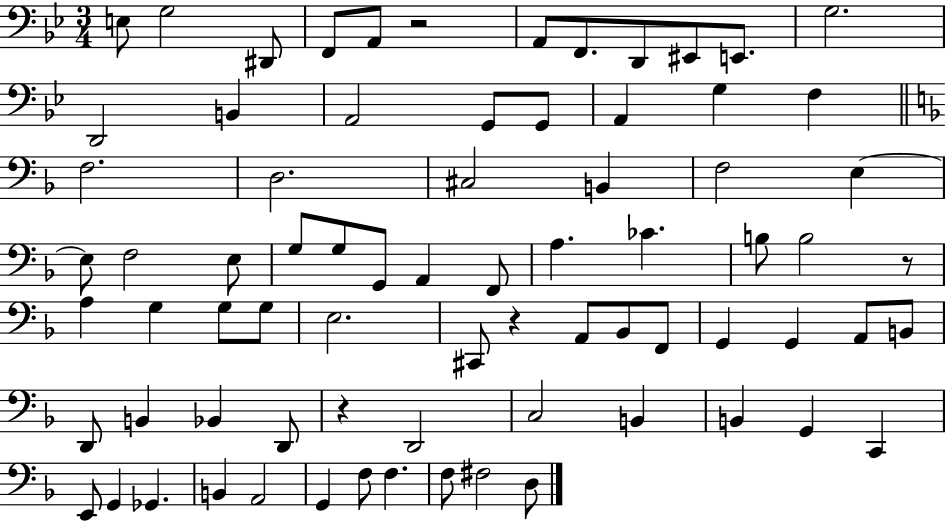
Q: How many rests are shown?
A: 4